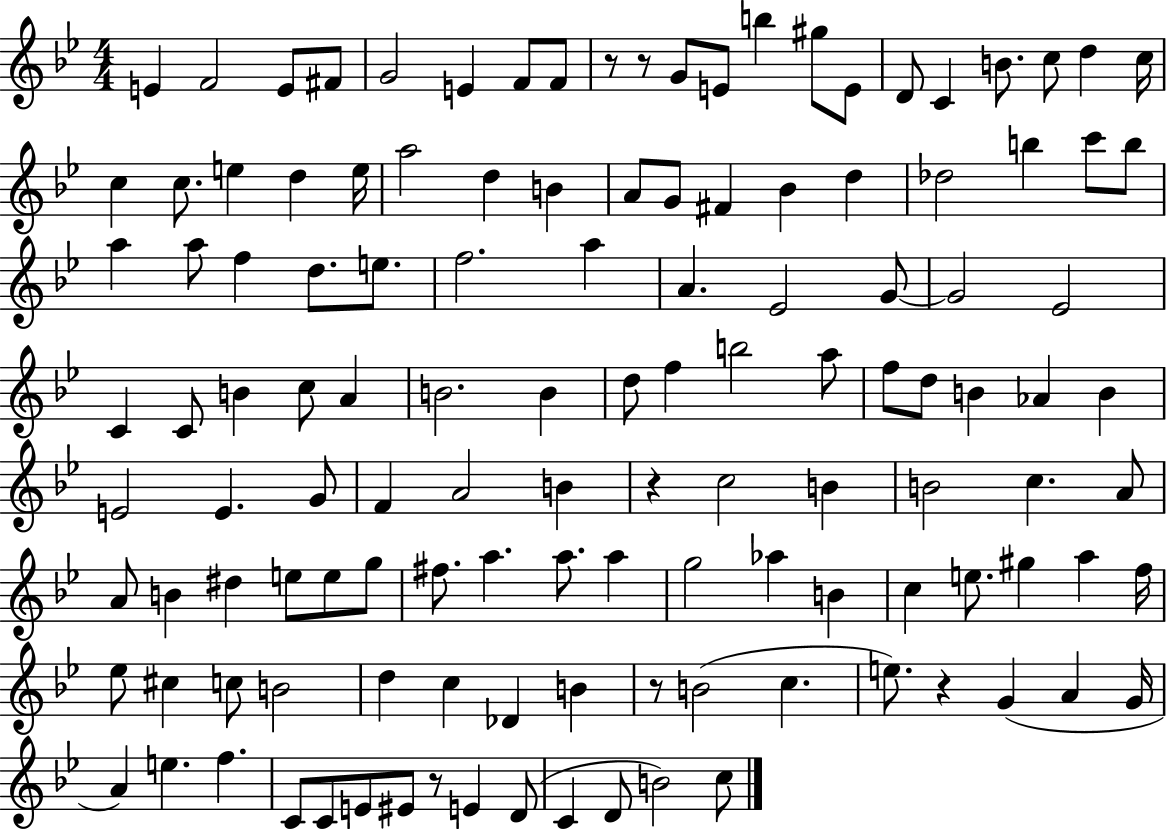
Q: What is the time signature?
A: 4/4